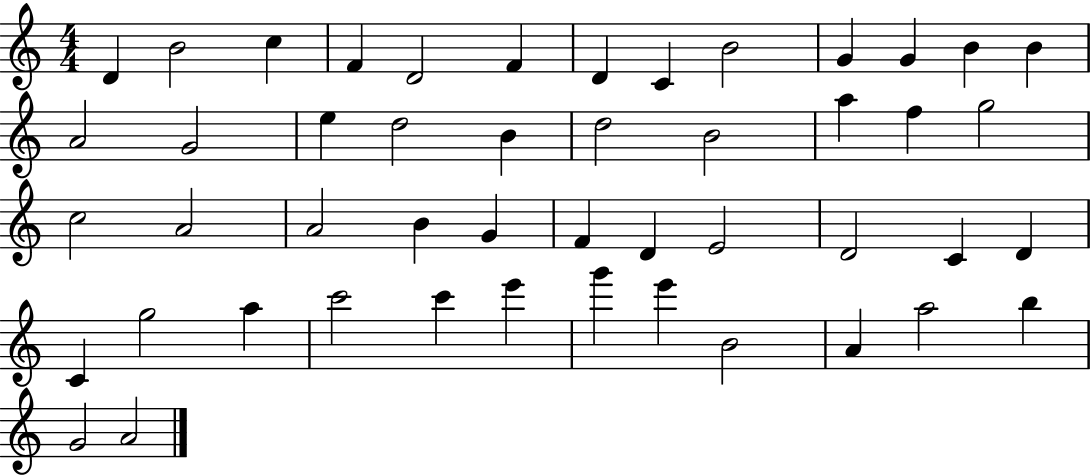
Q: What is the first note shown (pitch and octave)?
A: D4